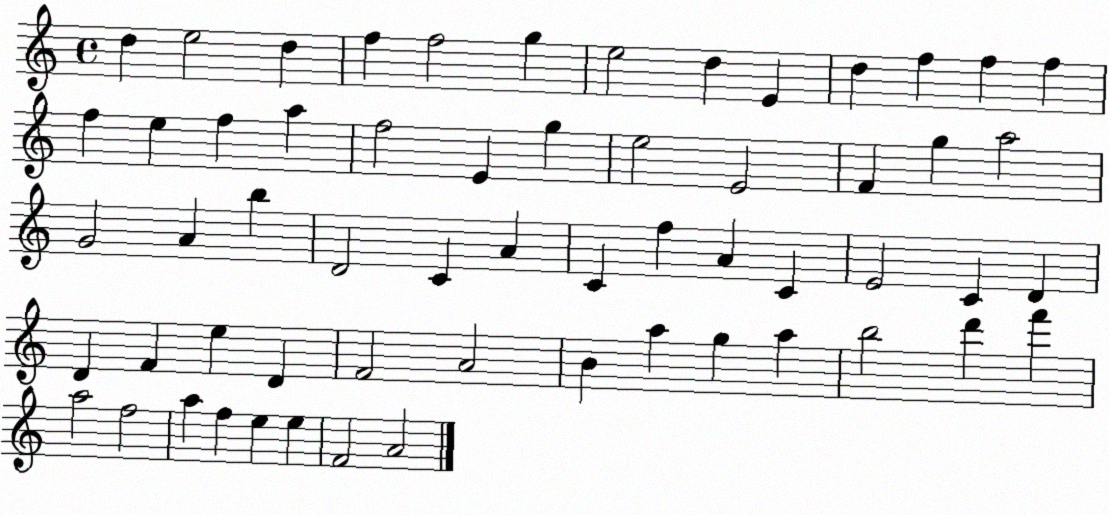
X:1
T:
M:C
L:1/8
K:C
d2 e4 d2 | f2 f4 g2 | e4 d2 E2 | d2 f2 f2 f2 |
f2 e2 f2 a2 | f4 E2 g2 | e4 E4 | F2 g2 a4 |
G4 A2 b2 | D4 C2 A2 | C2 f2 A2 C2 | E4 C2 D2 |
D2 F2 e2 D2 | F4 A4 | B2 a2 g2 a2 | b4 d'2 f'2 |
a4 f4 | a2 f2 e2 e2 | F4 A4 |]